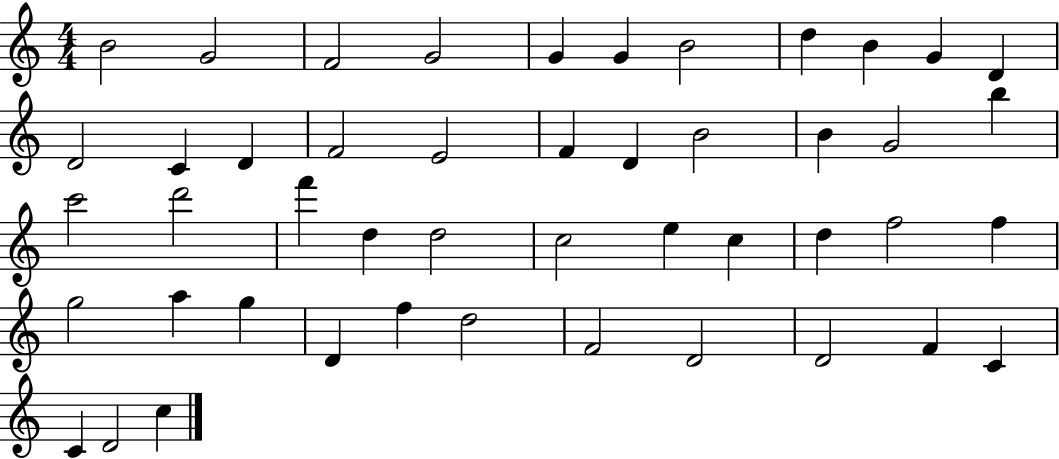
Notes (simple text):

B4/h G4/h F4/h G4/h G4/q G4/q B4/h D5/q B4/q G4/q D4/q D4/h C4/q D4/q F4/h E4/h F4/q D4/q B4/h B4/q G4/h B5/q C6/h D6/h F6/q D5/q D5/h C5/h E5/q C5/q D5/q F5/h F5/q G5/h A5/q G5/q D4/q F5/q D5/h F4/h D4/h D4/h F4/q C4/q C4/q D4/h C5/q